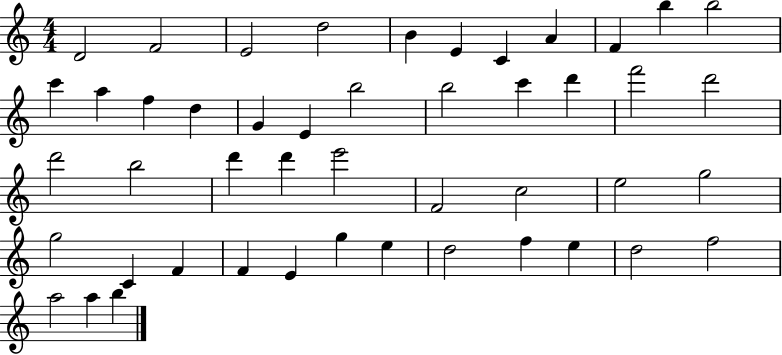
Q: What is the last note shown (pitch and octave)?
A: B5